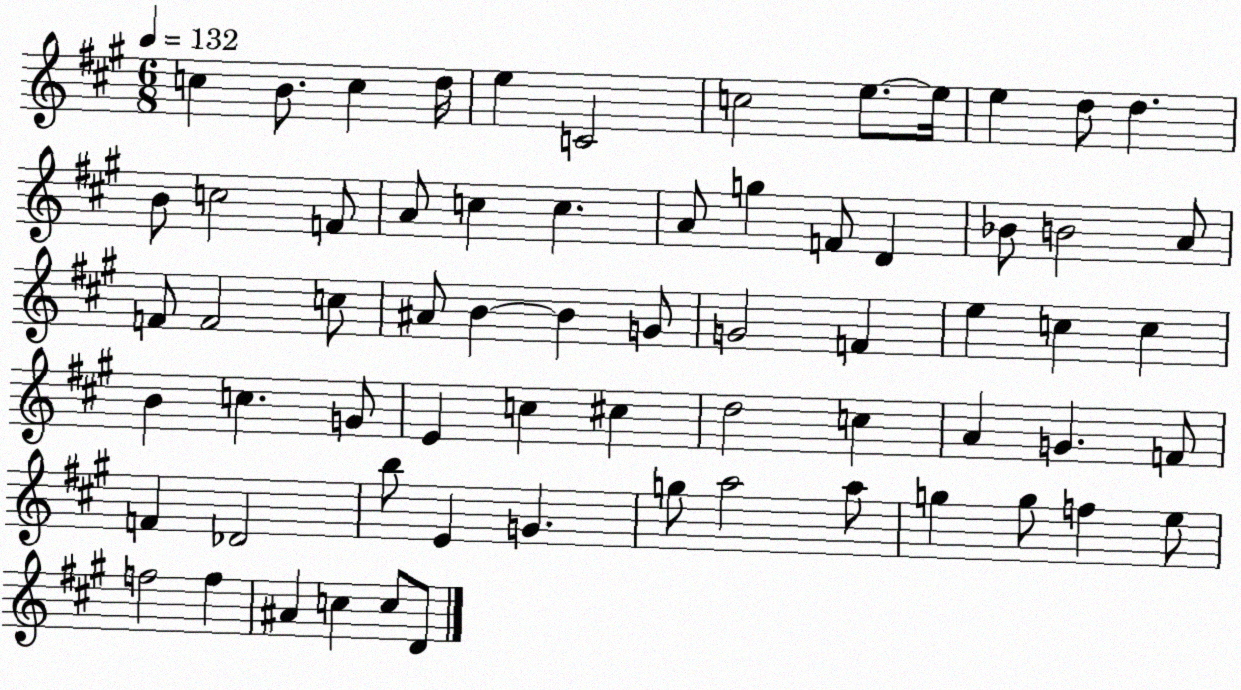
X:1
T:
M:6/8
L:1/8
Q:1/4=132
K:A
=c2 B3/2 =c2 d/2 | e2 =C4 | =c4 e3/2- e/2 | e2 d d3 |
B =c4 =F | A =c2 =c3 | A =g2 =F D2 | _B =B4 A |
=F =F4 =c | ^A B2- B2 =G | =G4 =F2 | e2 =c2 =c2 |
B2 =c3 =G | E2 =c2 ^c2 | d4 =c2 | A2 =G3 =F |
=F2 _D4 | b E2 =G3 | =g a4 a | =g2 =g =f2 e |
=f4 =f2 | ^A2 =c2 =c D |]